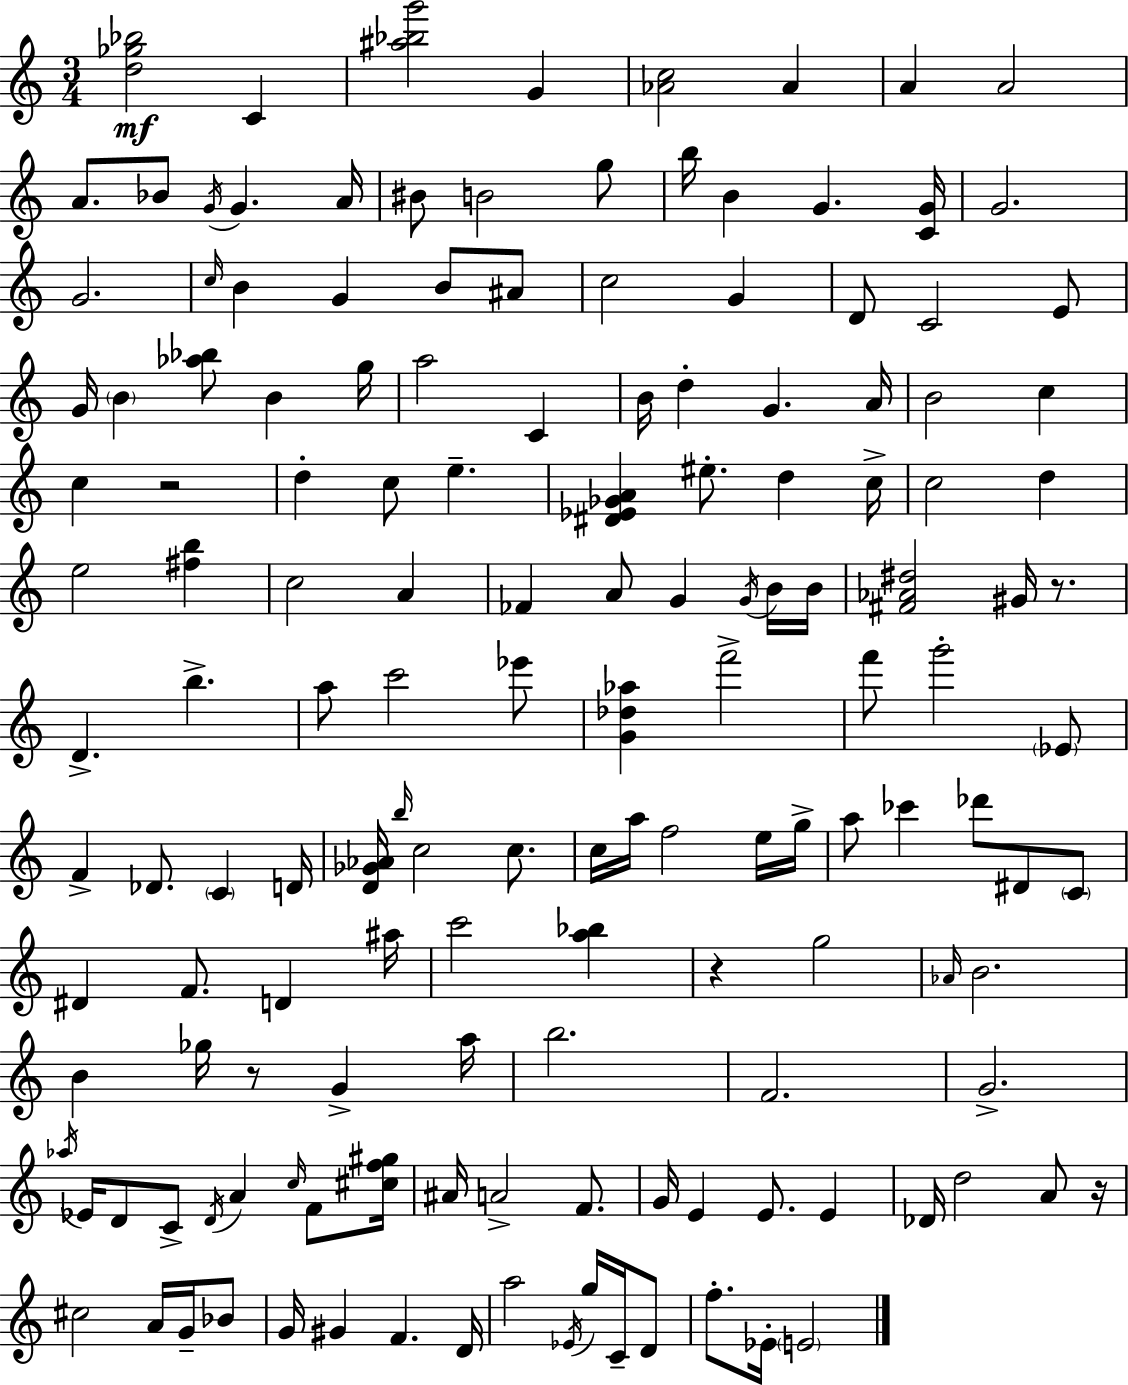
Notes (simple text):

[D5,Gb5,Bb5]/h C4/q [A#5,Bb5,G6]/h G4/q [Ab4,C5]/h Ab4/q A4/q A4/h A4/e. Bb4/e {G4/s} G4/q. A4/s B#4/e B4/h G5/e B5/s B4/q G4/q. [C4,G4]/s G4/h. G4/h. {C5/s} B4/q G4/q B4/e A#4/e C5/h G4/q D4/e C4/h E4/e G4/s B4/q [Ab5,Bb5]/e B4/q G5/s A5/h C4/q B4/s D5/q G4/q. A4/s B4/h C5/q C5/q R/h D5/q C5/e E5/q. [D#4,Eb4,Gb4,A4]/q E#5/e. D5/q C5/s C5/h D5/q E5/h [F#5,B5]/q C5/h A4/q Fb4/q A4/e G4/q {G4/s} B4/s B4/s [F#4,Ab4,D#5]/h G#4/s R/e. D4/q. B5/q. A5/e C6/h Eb6/e [G4,Db5,Ab5]/q F6/h F6/e G6/h Eb4/e F4/q Db4/e. C4/q D4/s [D4,Gb4,Ab4]/s {B5/s} C5/h C5/e. C5/s A5/s F5/h E5/s G5/s A5/e Cb6/q Db6/e D#4/e C4/e D#4/q F4/e. D4/q A#5/s C6/h [A5,Bb5]/q R/q G5/h {Ab4/s} B4/h. B4/q Gb5/s R/e G4/q A5/s B5/h. F4/h. G4/h. {Ab5/s} Eb4/s D4/e C4/e {D4/s} A4/q {C5/s} F4/e [C#5,F5,G#5]/s A#4/s A4/h F4/e. G4/s E4/q E4/e. E4/q Db4/s D5/h A4/e R/s C#5/h A4/s G4/s Bb4/e G4/s G#4/q F4/q. D4/s A5/h {Eb4/s} G5/s C4/s D4/e F5/e. Eb4/s E4/h